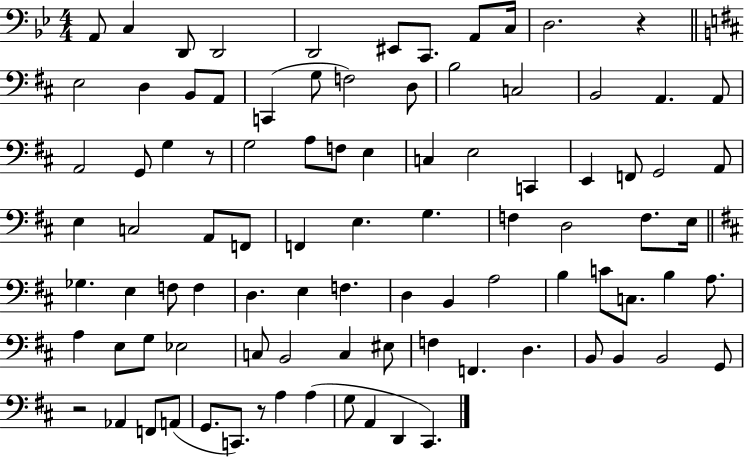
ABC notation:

X:1
T:
M:4/4
L:1/8
K:Bb clef=bass
A,, C,2 D,, D,,4 | D,,4 ^E,, C,,3/2 A,, C,/2 | D,6 z2 ||
K:Bm clef=bass
E,4 D,2 B,, A,, | (=C,,2 G, =F,4) D, | B,4 =C,4 | B,,4 A,,3 A,, |
A,,4 G,, G,2 z | G,4 A, =F, E,2 | =C,2 E,4 =C,,2 | E,,2 =F,, G,,4 A,, |
E,2 =C,4 A,, =F,, | =F,,2 E,3 G,3 | =F,2 D,4 =F,3/2 E,/2 ||
K:D clef=bass
_G,3 E,2 =F, =F,2 | D,3 E,2 =F,3 | D,2 B,,2 A,4 | B,2 =C =C,3/2 B,2 A,3/2 |
A,2 E, G, _E,4 | =C, B,,4 =C,2 ^E, | =F,2 =F,,3 D,3 | B,, B,,2 B,,4 G,, |
z4 _A,,2 =F,, (=A,, | G,,3/2 =C,,3/2) z A,2 (A,2 | G, A,,2 D,,2 C,,3) |]